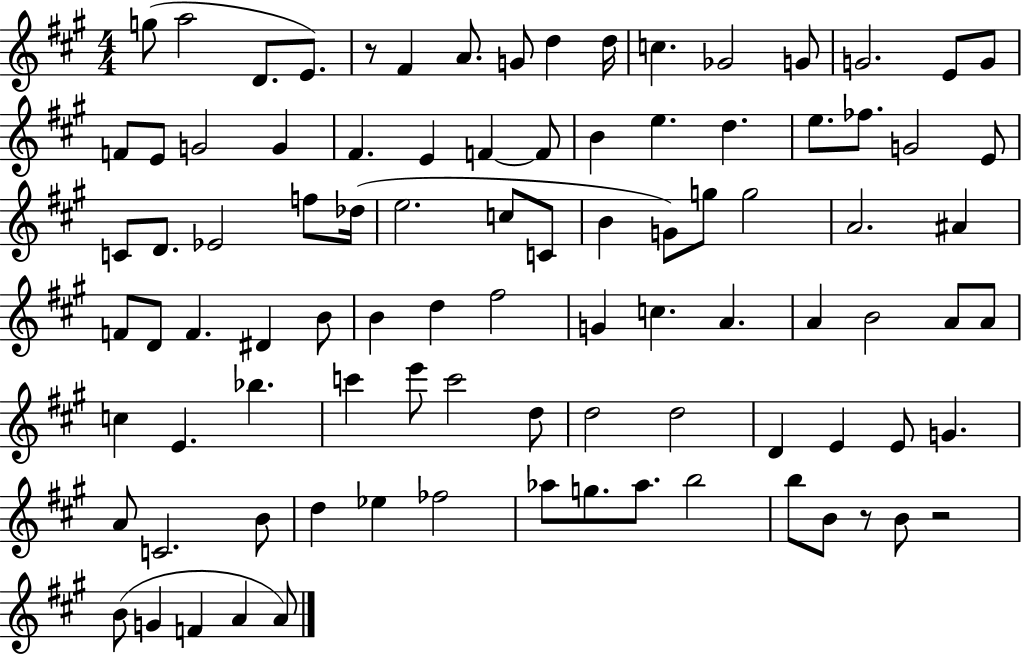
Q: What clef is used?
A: treble